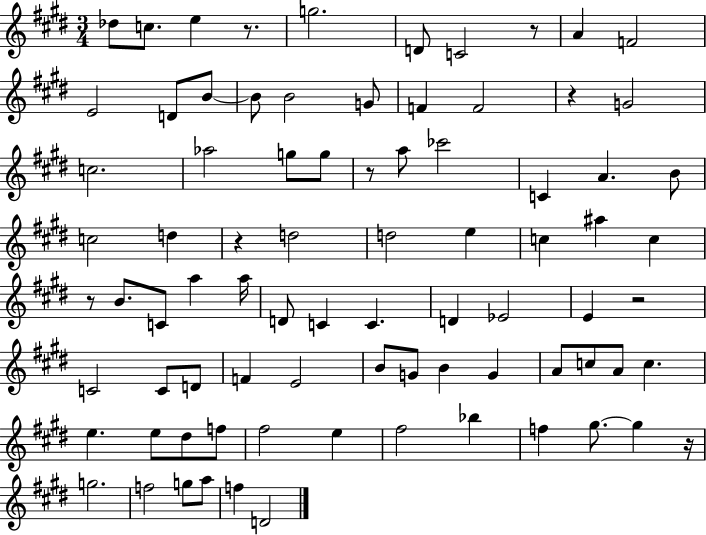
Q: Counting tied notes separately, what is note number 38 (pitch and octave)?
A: A5